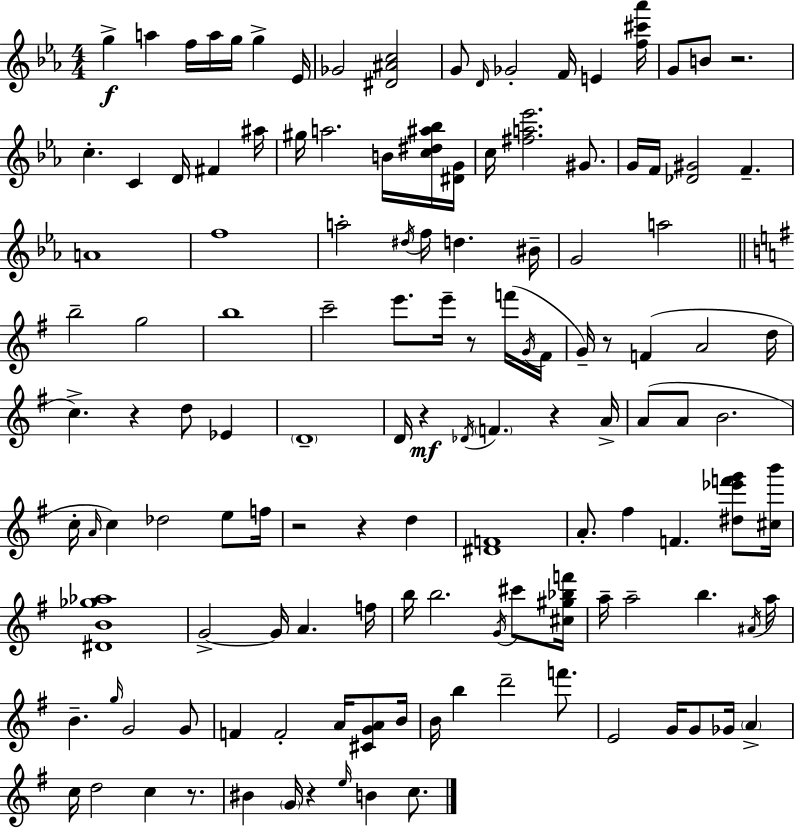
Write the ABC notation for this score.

X:1
T:
M:4/4
L:1/8
K:Cm
!f!!accent!g2 =a2 f/2 =a/2 g/2 !accent!g2 E/2 | _G4 [^D^Ac]4 | G {D/2} ._G4 F/2 =E2 [f^c'a']/2 | G =B z6 |
.c3 C2 D/2 ^F2 ^a/2 | ^g/2 =a6 =B/2 [c^d^a_b]/2 [^D=G]/2 | c/2 [^f=ae']6 ^G3/2 | G/2 F/2 [_D^G]4 !tenuto!F3 |
=A8 | f8 | .=a4 {/^d/2} f/2 =d3 !tenuto!^B/2 | G4 =a4 ||
K:G
!tenuto!b4 g4 | b8 | !tenuto!c'4 e'3/2 !tenuto!e'/2 z (=f'/2 {/G/2} ^F/2 | !tenuto!G/2) z (=F2 A4 d/2 |
!accent!c3) z2 d _E2 | !tenuto!D8 | D/2 !mf!z2 {/_D/2} =F3 z2 !accent!A/2 | (A A B6 |
.c/2 {A/2} c2) _d4 e =f/2 | z4 z2 d2 | [^D=F]8 | .A3/2 f2 =F3 [^d_e'=f'g'] [^cb']/2 |
[^DB_g_a]8 | !accent!G4- G/2 A3 =f/2 | b/2 b6 {/G/2} ^c' [^c^g_b=f']/2 | !tenuto!a/2 !tenuto!a4 b3 {/^A/2} =a/2 |
!tenuto!B3 {g/2} G4 G | =F2 .=F4 A/2 [^CGA] B/2 | B/2 b2 !tenuto!d'4 =f'3/2 | E4 G/2 G _G/2 !accent!A2 |
c/2 d4 c2 z3/2 | ^B2 G/2 z2 {e/2} =B2 c3/2 |]